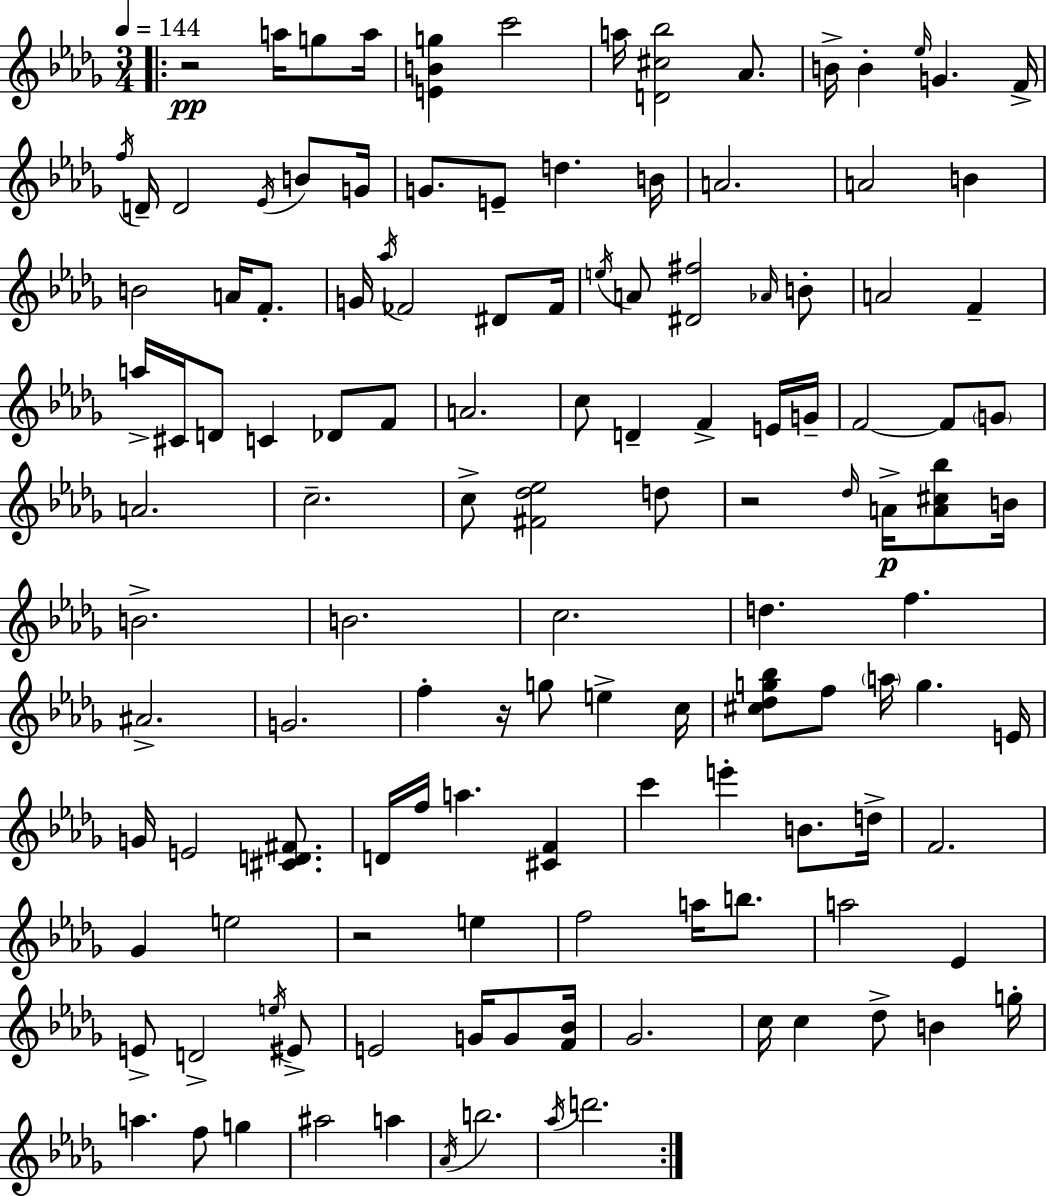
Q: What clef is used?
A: treble